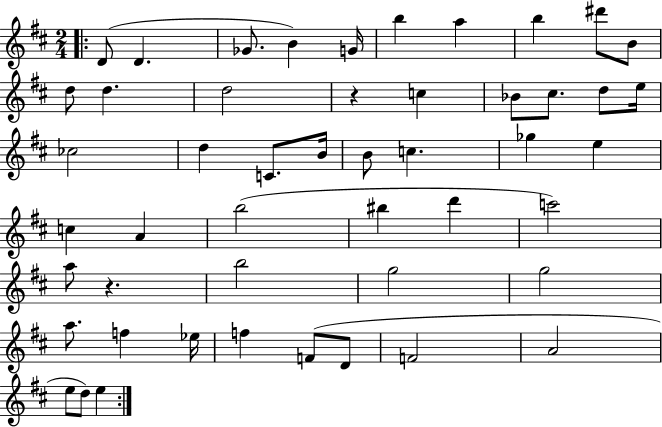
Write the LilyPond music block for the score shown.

{
  \clef treble
  \numericTimeSignature
  \time 2/4
  \key d \major
  \repeat volta 2 { \bar ".|:" d'8( d'4. | ges'8. b'4) g'16 | b''4 a''4 | b''4 dis'''8 b'8 | \break d''8 d''4. | d''2 | r4 c''4 | bes'8 cis''8. d''8 e''16 | \break ces''2 | d''4 c'8. b'16 | b'8 c''4. | ges''4 e''4 | \break c''4 a'4 | b''2( | bis''4 d'''4 | c'''2) | \break a''8 r4. | b''2 | g''2 | g''2 | \break a''8. f''4 ees''16 | f''4 f'8( d'8 | f'2 | a'2 | \break e''8 d''8) e''4 | }
}